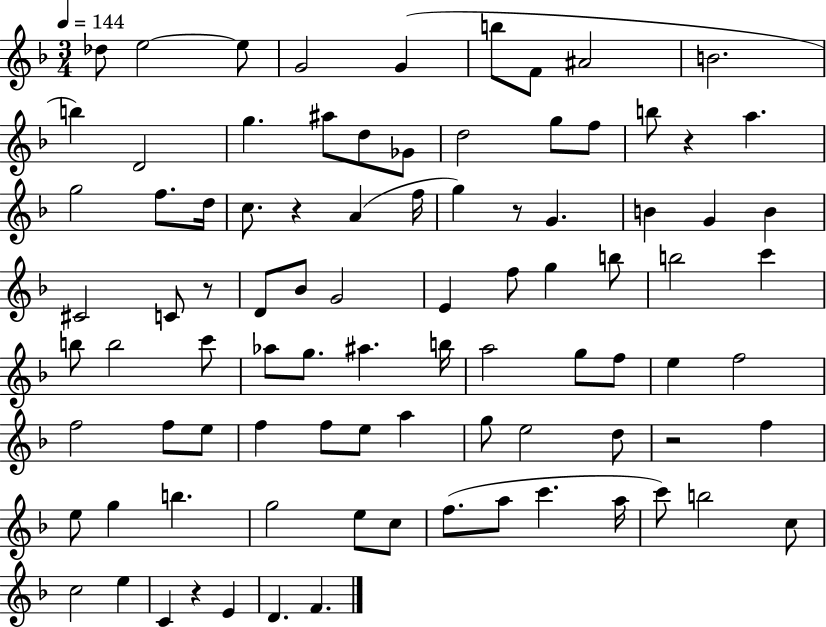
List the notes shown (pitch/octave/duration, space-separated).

Db5/e E5/h E5/e G4/h G4/q B5/e F4/e A#4/h B4/h. B5/q D4/h G5/q. A#5/e D5/e Gb4/e D5/h G5/e F5/e B5/e R/q A5/q. G5/h F5/e. D5/s C5/e. R/q A4/q F5/s G5/q R/e G4/q. B4/q G4/q B4/q C#4/h C4/e R/e D4/e Bb4/e G4/h E4/q F5/e G5/q B5/e B5/h C6/q B5/e B5/h C6/e Ab5/e G5/e. A#5/q. B5/s A5/h G5/e F5/e E5/q F5/h F5/h F5/e E5/e F5/q F5/e E5/e A5/q G5/e E5/h D5/e R/h F5/q E5/e G5/q B5/q. G5/h E5/e C5/e F5/e. A5/e C6/q. A5/s C6/e B5/h C5/e C5/h E5/q C4/q R/q E4/q D4/q. F4/q.